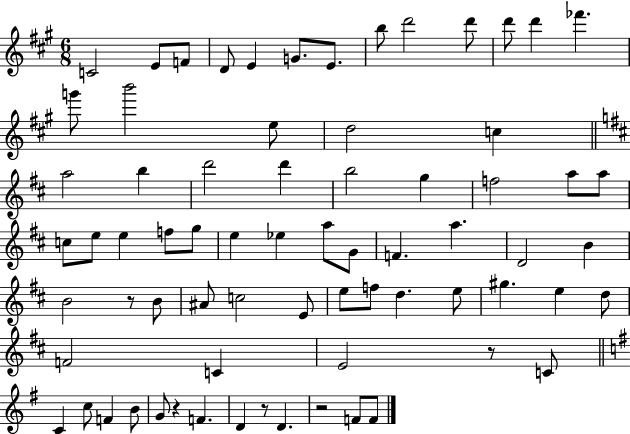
X:1
T:
M:6/8
L:1/8
K:A
=C4 E =F | D E2 =G3/2 E3/2 | b d'4 d' | d' d'2 _f'3 |
=g' b'4 e | d4 =c2 ||
K:Bm
a4 b2 | d'4 d'2 | b4 g2 | =f4 a a |
=c e e2 =f g | e2 _e2 a G | =F3 a3 | D4 B2 |
B4 z B | ^A =c4 E | e =f d3 e | ^g3 e2 d |
=F4 =C2 | E4 z =C ||
K:Em
C2 c =F2 B | G z2 =F3 | D2 z D3 | z4 =F =F |]